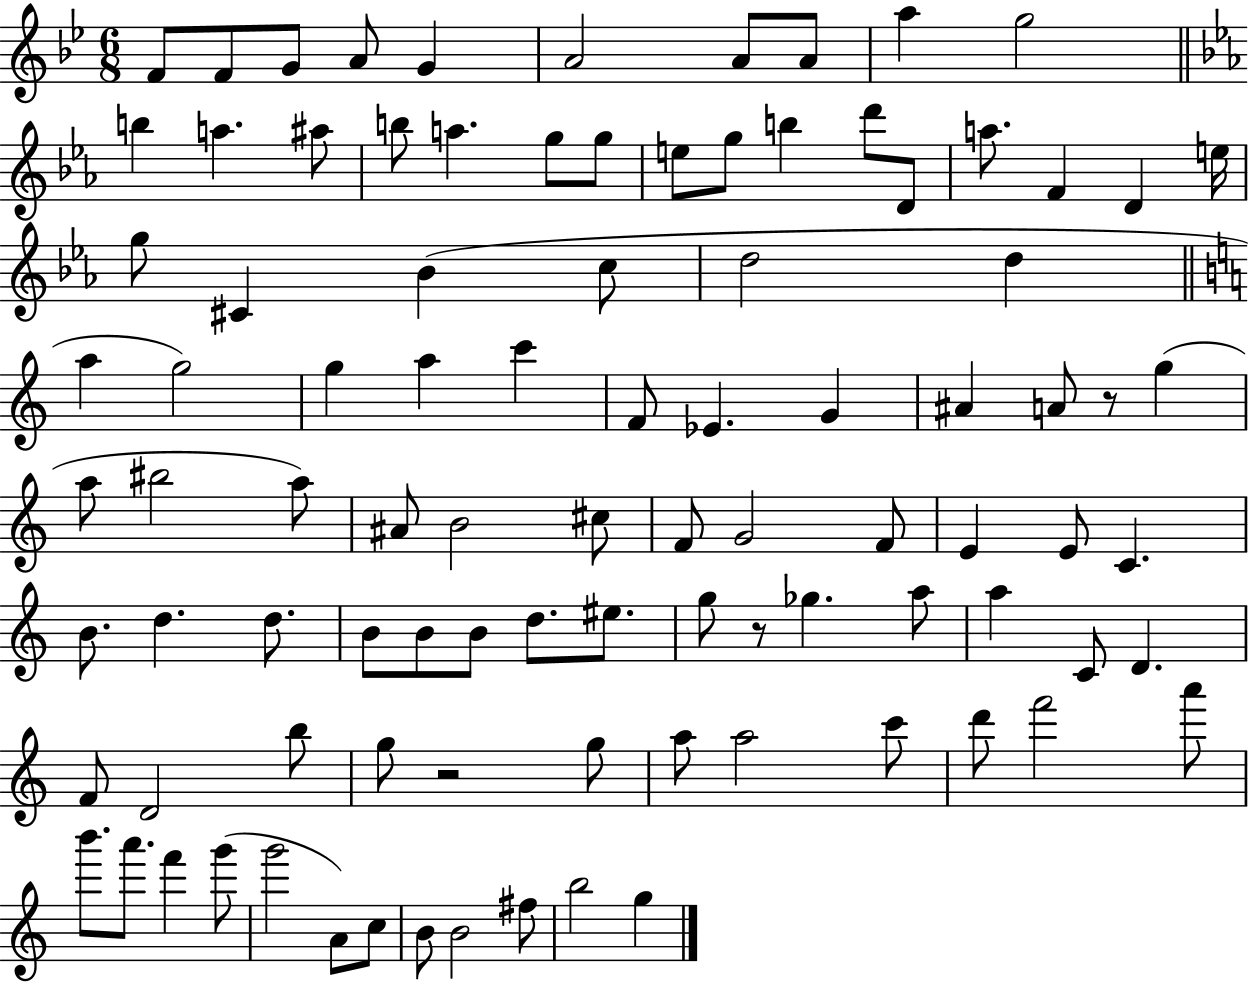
{
  \clef treble
  \numericTimeSignature
  \time 6/8
  \key bes \major
  f'8 f'8 g'8 a'8 g'4 | a'2 a'8 a'8 | a''4 g''2 | \bar "||" \break \key ees \major b''4 a''4. ais''8 | b''8 a''4. g''8 g''8 | e''8 g''8 b''4 d'''8 d'8 | a''8. f'4 d'4 e''16 | \break g''8 cis'4 bes'4( c''8 | d''2 d''4 | \bar "||" \break \key a \minor a''4 g''2) | g''4 a''4 c'''4 | f'8 ees'4. g'4 | ais'4 a'8 r8 g''4( | \break a''8 bis''2 a''8) | ais'8 b'2 cis''8 | f'8 g'2 f'8 | e'4 e'8 c'4. | \break b'8. d''4. d''8. | b'8 b'8 b'8 d''8. eis''8. | g''8 r8 ges''4. a''8 | a''4 c'8 d'4. | \break f'8 d'2 b''8 | g''8 r2 g''8 | a''8 a''2 c'''8 | d'''8 f'''2 a'''8 | \break b'''8. a'''8. f'''4 g'''8( | g'''2 a'8) c''8 | b'8 b'2 fis''8 | b''2 g''4 | \break \bar "|."
}